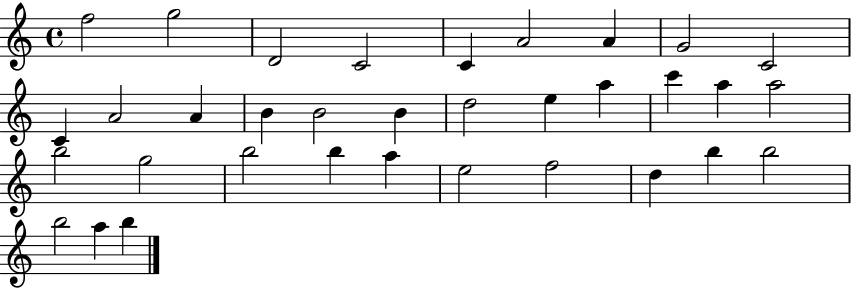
F5/h G5/h D4/h C4/h C4/q A4/h A4/q G4/h C4/h C4/q A4/h A4/q B4/q B4/h B4/q D5/h E5/q A5/q C6/q A5/q A5/h B5/h G5/h B5/h B5/q A5/q E5/h F5/h D5/q B5/q B5/h B5/h A5/q B5/q